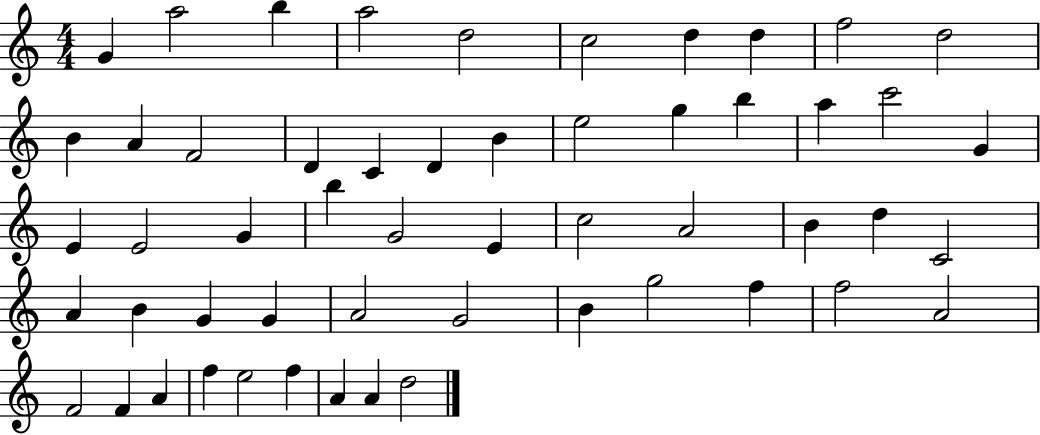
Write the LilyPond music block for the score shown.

{
  \clef treble
  \numericTimeSignature
  \time 4/4
  \key c \major
  g'4 a''2 b''4 | a''2 d''2 | c''2 d''4 d''4 | f''2 d''2 | \break b'4 a'4 f'2 | d'4 c'4 d'4 b'4 | e''2 g''4 b''4 | a''4 c'''2 g'4 | \break e'4 e'2 g'4 | b''4 g'2 e'4 | c''2 a'2 | b'4 d''4 c'2 | \break a'4 b'4 g'4 g'4 | a'2 g'2 | b'4 g''2 f''4 | f''2 a'2 | \break f'2 f'4 a'4 | f''4 e''2 f''4 | a'4 a'4 d''2 | \bar "|."
}